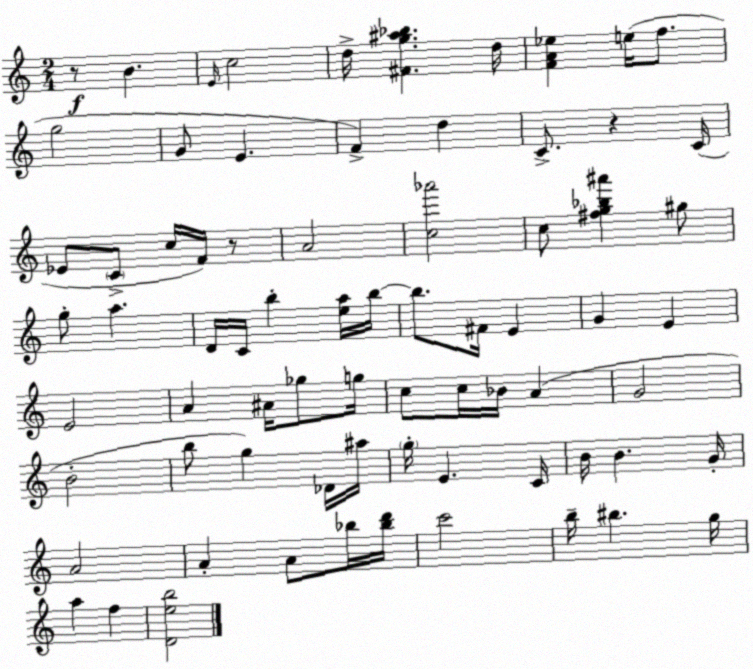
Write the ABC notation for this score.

X:1
T:
M:2/4
L:1/8
K:Am
!f!z B3 | {E/2} c4 | !accent!d/2 [^Fg^a_b]3 d/2 | [FA_e]2 (=e/2 f3/2 |
g4 | G E3 | !accent!F2) d2 | !accent!C3/2 z2 (C/2 |
_E !accent!C c/2 F/2) z | A4 | [c_a']4 | c [^fg_b^a']2 ^g |
.g a3 | D/2 C/2 .b2 [ea]/2 b/2- | b3/2 ^F/2 E2 | G2 E2 |
E4 | A2 ^A/2 _g =g/2 | c c/2 _B/2 (A2 | G4 |
.B4 | b g2) _D/2 ^a/2 | .g/2 E3 C/2 | B/2 B3 .G/2 |
A4 | .A2 A _b/2 [_bd']/2 | c'4 | !tenuto!b/2 ^b3 g/2 |
a2 f2 | [Deb]4 |]